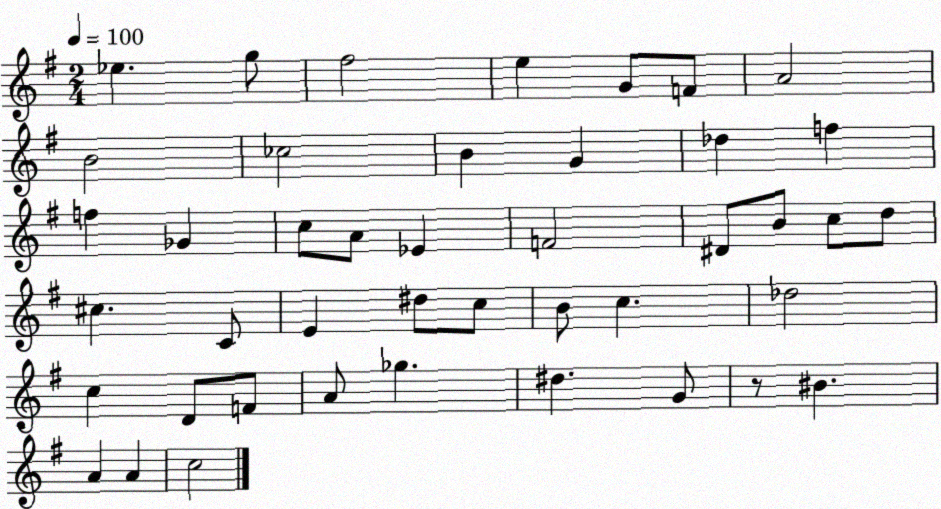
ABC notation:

X:1
T:
M:2/4
L:1/8
Q:1/4=100
K:G
_e3 g | f4 | e2 G =F | A4 |
B4 | _c4 | B2 G2 | _d2 =f2 |
=f2 _G2 | c A _E2 | =F4 | ^D B c =d |
^c3 =C | E2 ^d c | B c3 | _d4 |
c2 D =F | A _g3 | ^d3 G | z ^B3 |
A2 A2 | c4 |]